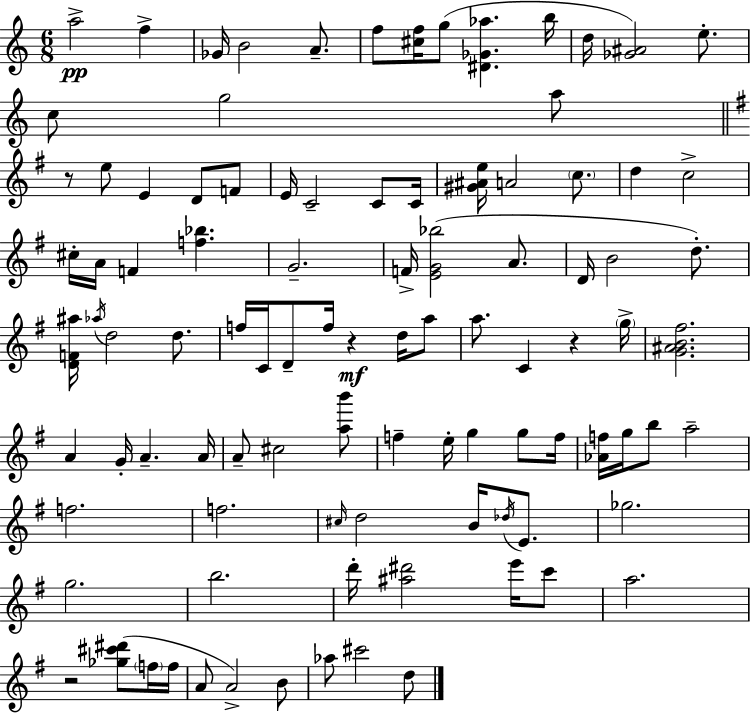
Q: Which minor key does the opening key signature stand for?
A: A minor